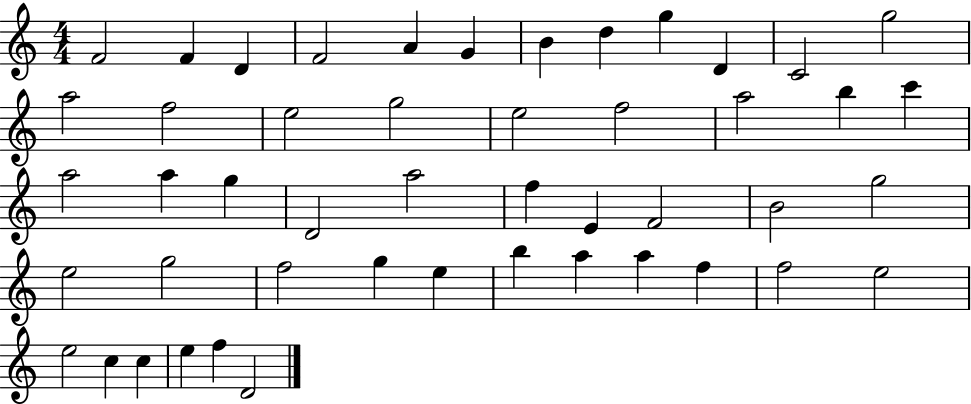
{
  \clef treble
  \numericTimeSignature
  \time 4/4
  \key c \major
  f'2 f'4 d'4 | f'2 a'4 g'4 | b'4 d''4 g''4 d'4 | c'2 g''2 | \break a''2 f''2 | e''2 g''2 | e''2 f''2 | a''2 b''4 c'''4 | \break a''2 a''4 g''4 | d'2 a''2 | f''4 e'4 f'2 | b'2 g''2 | \break e''2 g''2 | f''2 g''4 e''4 | b''4 a''4 a''4 f''4 | f''2 e''2 | \break e''2 c''4 c''4 | e''4 f''4 d'2 | \bar "|."
}